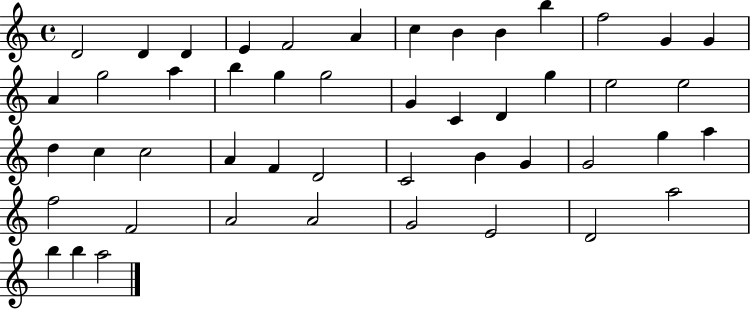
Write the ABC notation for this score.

X:1
T:
M:C
L:1/8
K:C
D4 D2 D2 | E2 F4 A2 | c2 B2 B2 b2 | f4 G2 G2 |
A2 g4 a2 | b2 g2 g4 | G2 C2 D2 g2 | e4 e4 |
d2 c2 c4 | A2 F2 D4 | C4 B2 G2 | G4 g2 a2 |
f4 F4 | A4 A4 | G4 E4 | D4 a4 |
b2 b2 a4 |]